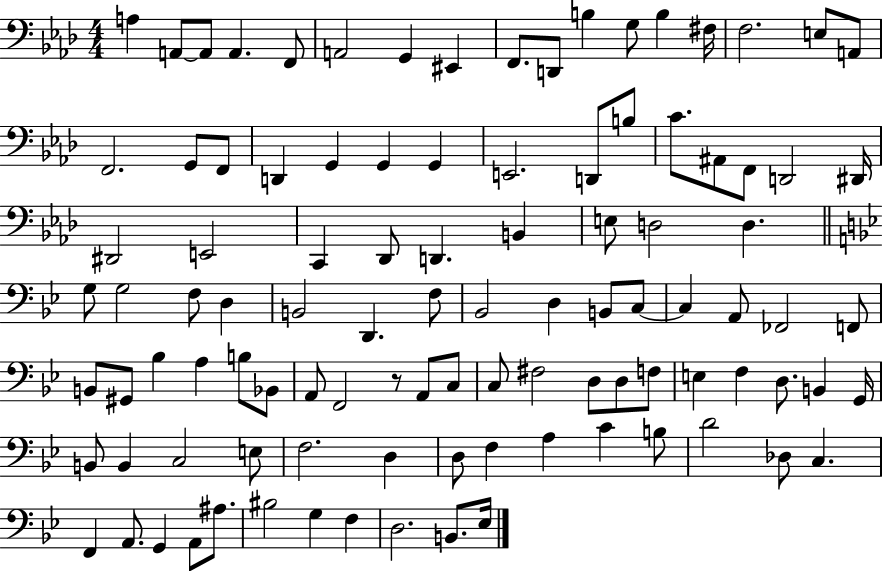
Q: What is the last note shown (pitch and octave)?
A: Eb3